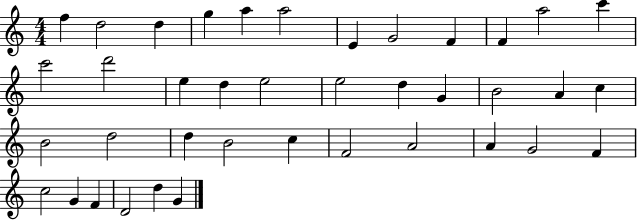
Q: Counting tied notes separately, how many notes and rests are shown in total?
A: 39